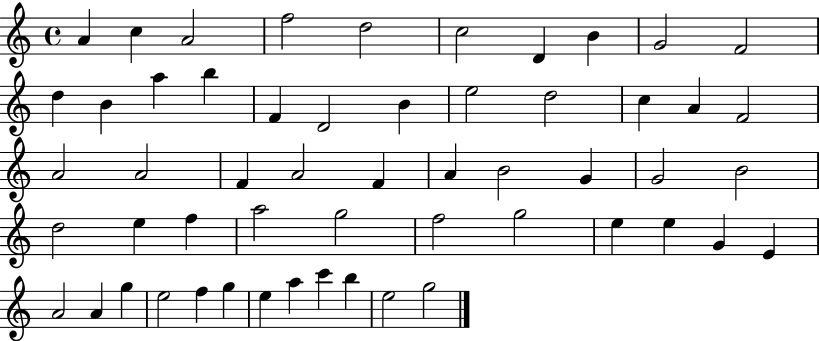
{
  \clef treble
  \time 4/4
  \defaultTimeSignature
  \key c \major
  a'4 c''4 a'2 | f''2 d''2 | c''2 d'4 b'4 | g'2 f'2 | \break d''4 b'4 a''4 b''4 | f'4 d'2 b'4 | e''2 d''2 | c''4 a'4 f'2 | \break a'2 a'2 | f'4 a'2 f'4 | a'4 b'2 g'4 | g'2 b'2 | \break d''2 e''4 f''4 | a''2 g''2 | f''2 g''2 | e''4 e''4 g'4 e'4 | \break a'2 a'4 g''4 | e''2 f''4 g''4 | e''4 a''4 c'''4 b''4 | e''2 g''2 | \break \bar "|."
}